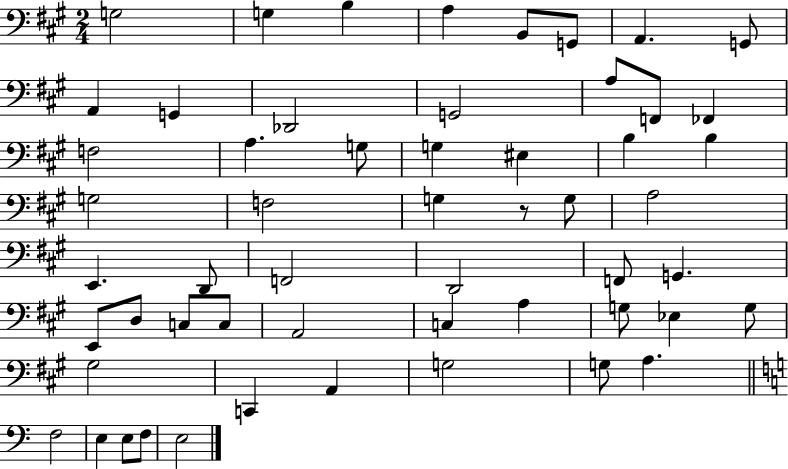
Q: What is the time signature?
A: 2/4